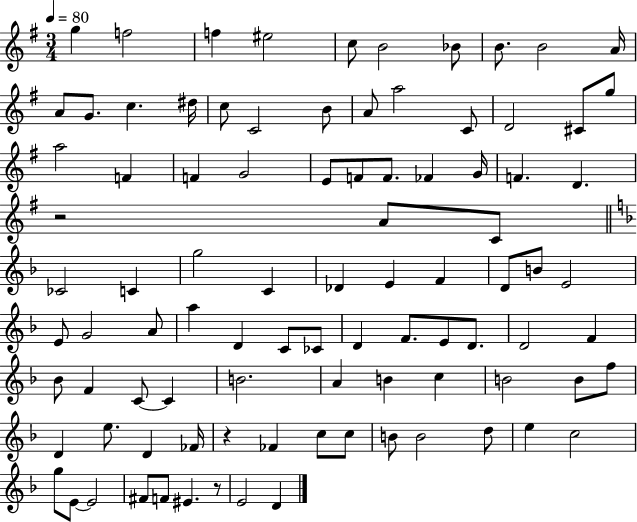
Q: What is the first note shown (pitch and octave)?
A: G5